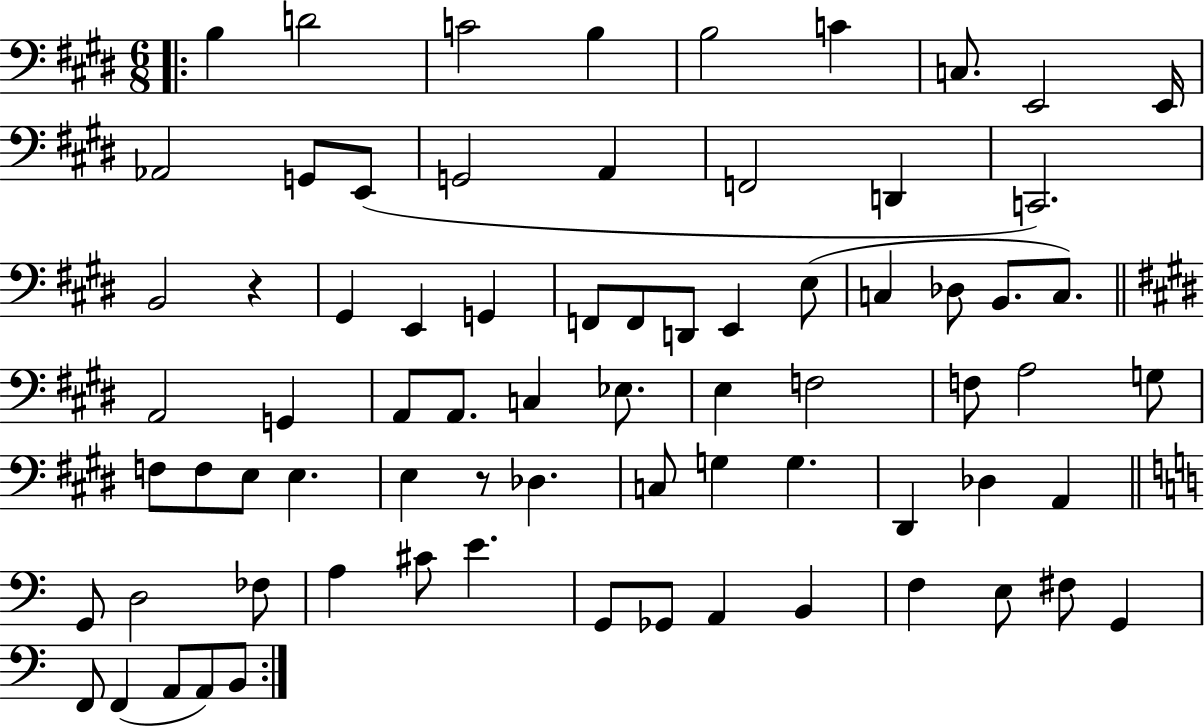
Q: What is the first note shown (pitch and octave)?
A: B3